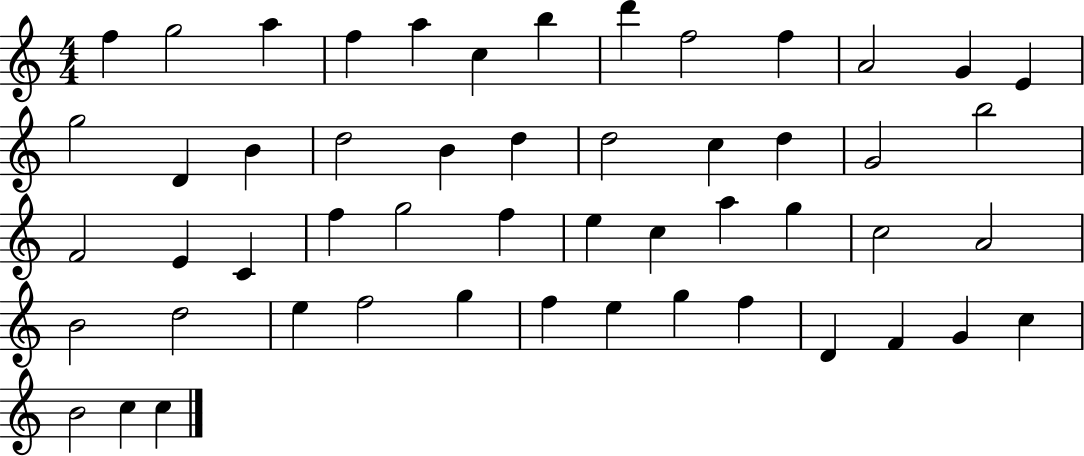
{
  \clef treble
  \numericTimeSignature
  \time 4/4
  \key c \major
  f''4 g''2 a''4 | f''4 a''4 c''4 b''4 | d'''4 f''2 f''4 | a'2 g'4 e'4 | \break g''2 d'4 b'4 | d''2 b'4 d''4 | d''2 c''4 d''4 | g'2 b''2 | \break f'2 e'4 c'4 | f''4 g''2 f''4 | e''4 c''4 a''4 g''4 | c''2 a'2 | \break b'2 d''2 | e''4 f''2 g''4 | f''4 e''4 g''4 f''4 | d'4 f'4 g'4 c''4 | \break b'2 c''4 c''4 | \bar "|."
}